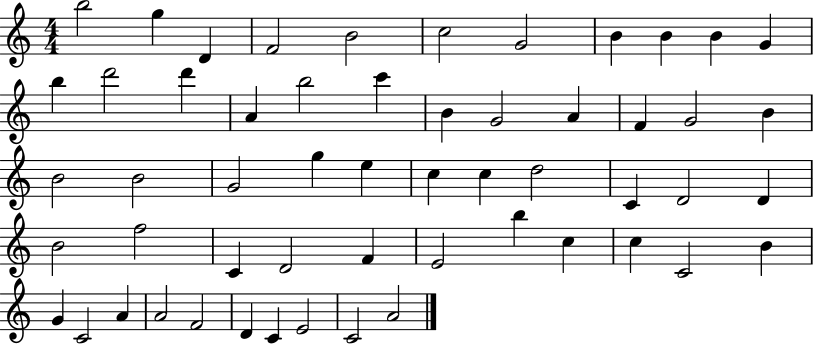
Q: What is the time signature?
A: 4/4